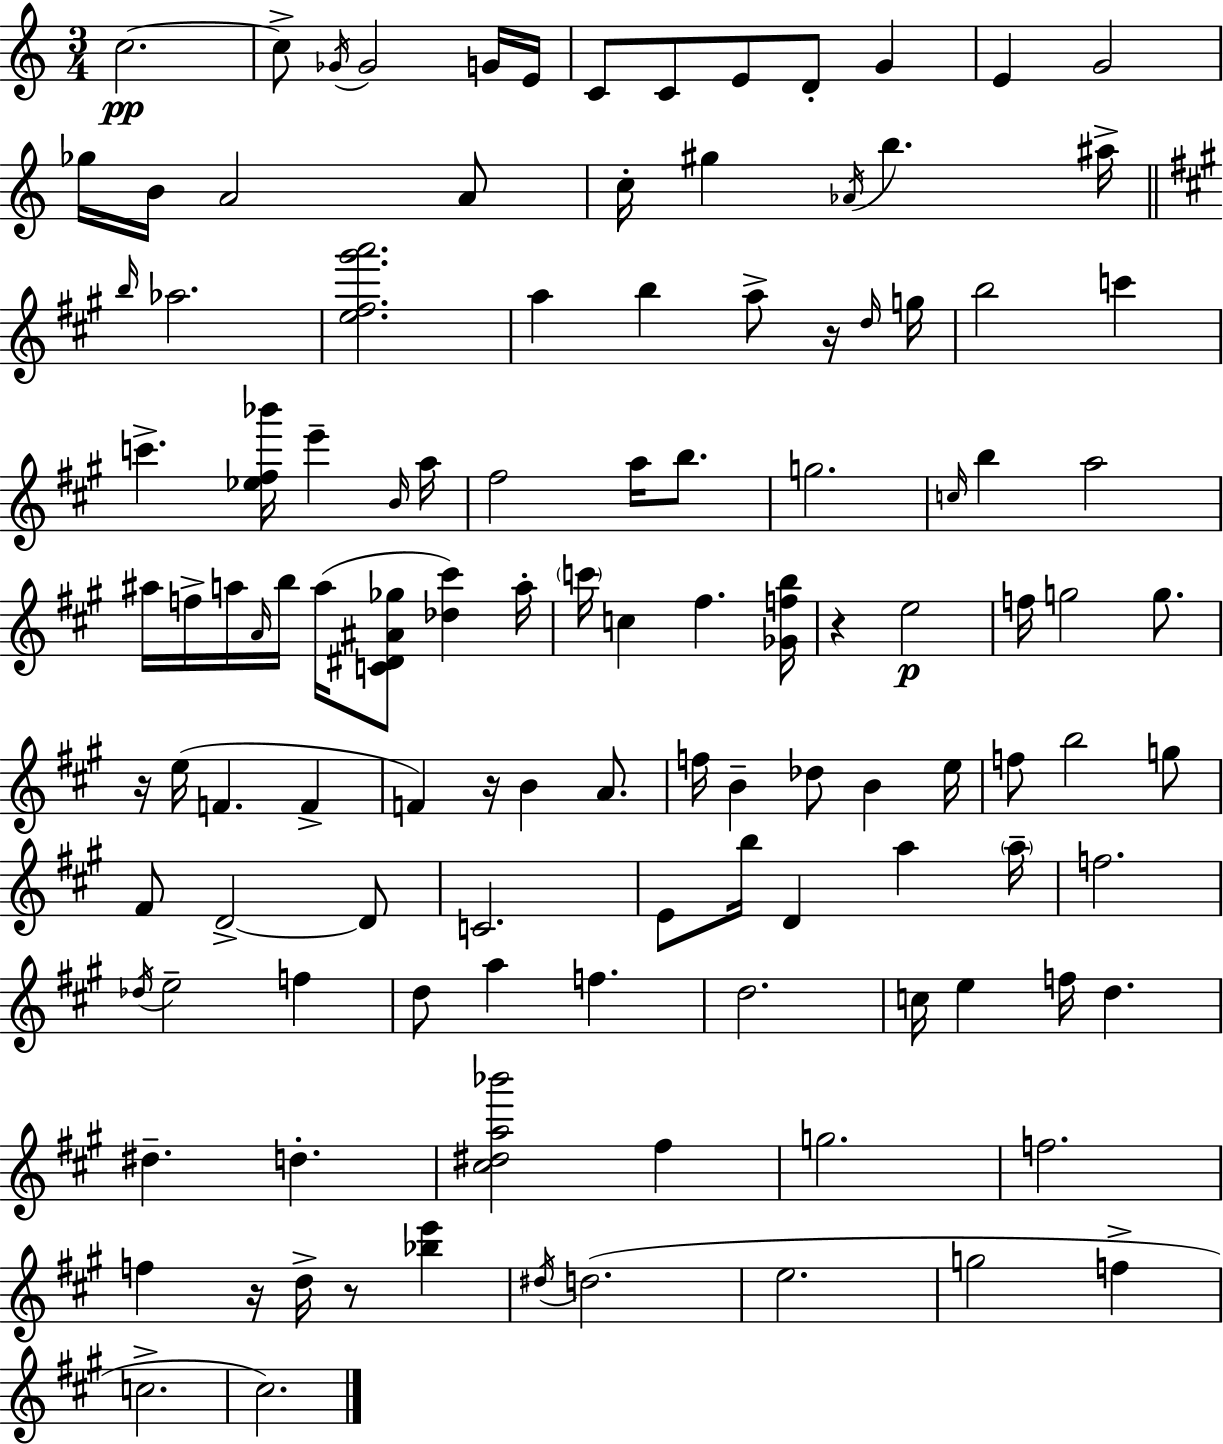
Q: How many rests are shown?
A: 6